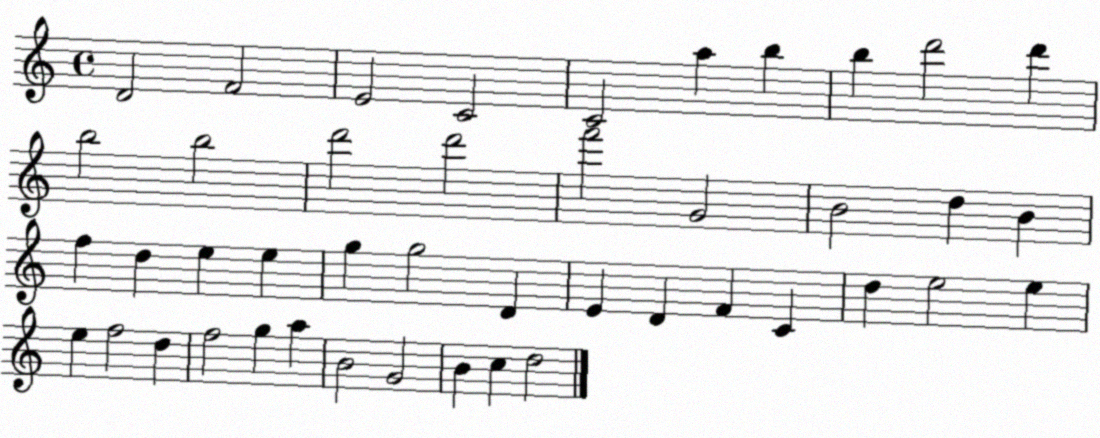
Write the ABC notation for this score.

X:1
T:
M:C
L:1/8
K:C
D4 F4 | E4 C4 | C4 a2 b2 | b2 d'4 d'2 |
b4 b4 | d'4 d'4 | f'4 G4 | B4 d2 B2 |
f2 d2 e2 e2 | g2 g4 D2 | E2 D2 F2 C2 | d2 e4 e2 |
e2 f4 d2 | f4 g2 a2 | B4 G4 | B2 c2 d4 |]